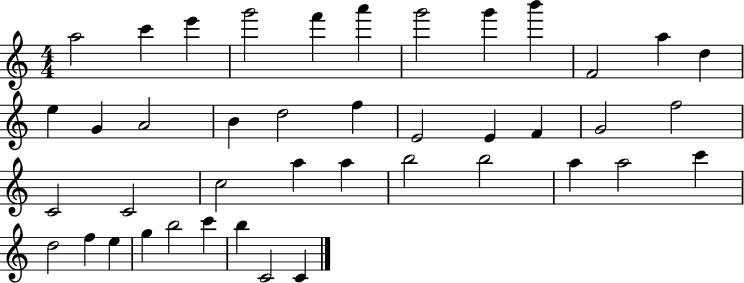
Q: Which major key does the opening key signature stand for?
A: C major